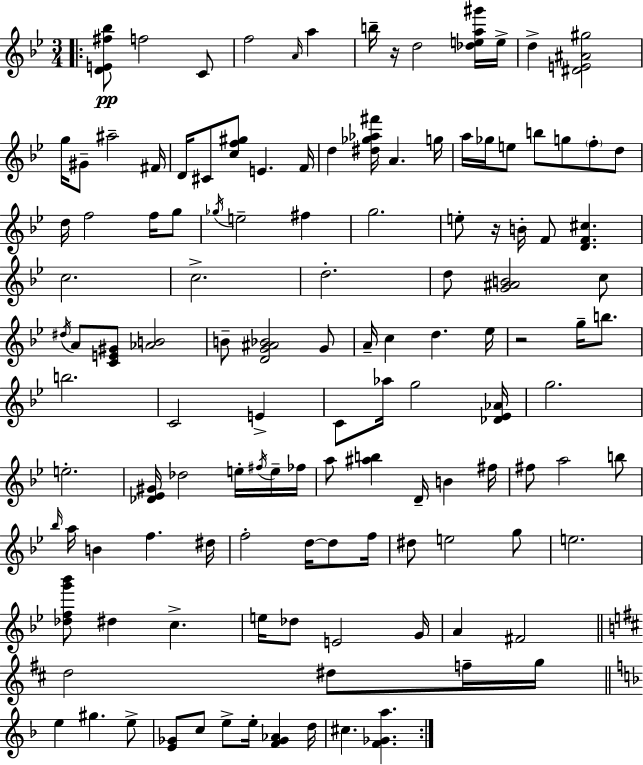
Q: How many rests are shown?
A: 3